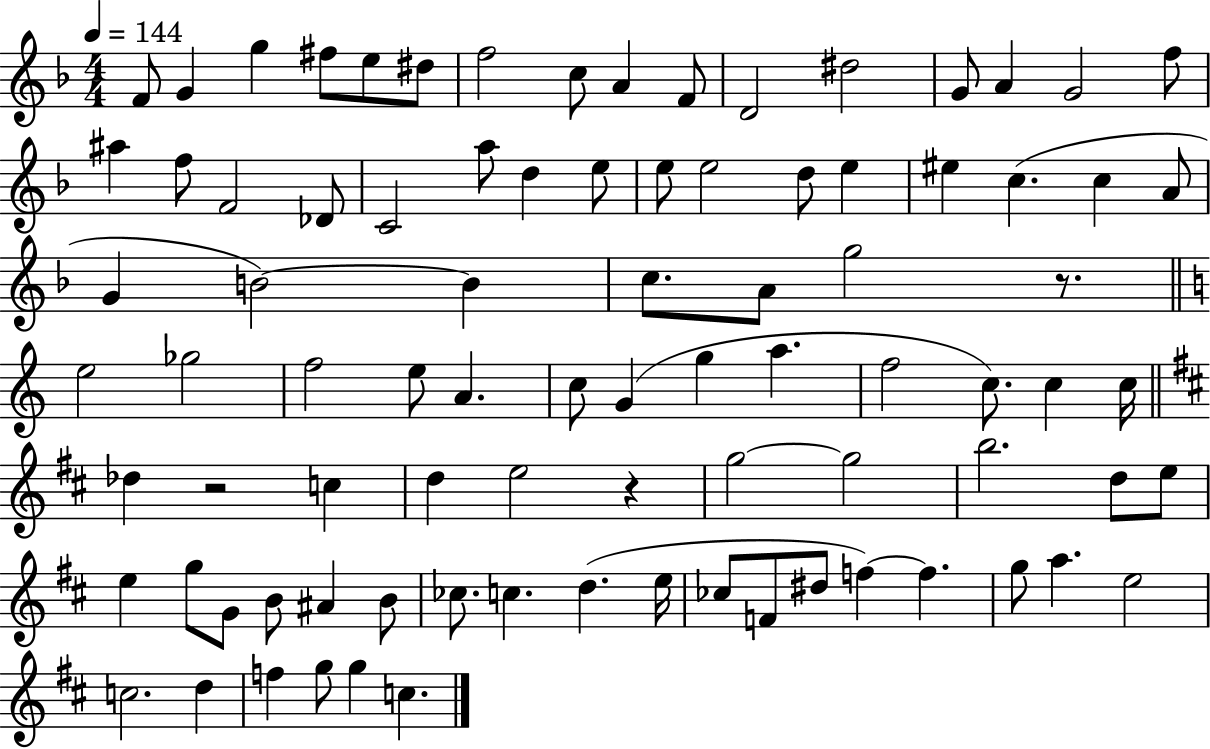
{
  \clef treble
  \numericTimeSignature
  \time 4/4
  \key f \major
  \tempo 4 = 144
  f'8 g'4 g''4 fis''8 e''8 dis''8 | f''2 c''8 a'4 f'8 | d'2 dis''2 | g'8 a'4 g'2 f''8 | \break ais''4 f''8 f'2 des'8 | c'2 a''8 d''4 e''8 | e''8 e''2 d''8 e''4 | eis''4 c''4.( c''4 a'8 | \break g'4 b'2~) b'4 | c''8. a'8 g''2 r8. | \bar "||" \break \key c \major e''2 ges''2 | f''2 e''8 a'4. | c''8 g'4( g''4 a''4. | f''2 c''8.) c''4 c''16 | \break \bar "||" \break \key d \major des''4 r2 c''4 | d''4 e''2 r4 | g''2~ g''2 | b''2. d''8 e''8 | \break e''4 g''8 g'8 b'8 ais'4 b'8 | ces''8. c''4. d''4.( e''16 | ces''8 f'8 dis''8 f''4~) f''4. | g''8 a''4. e''2 | \break c''2. d''4 | f''4 g''8 g''4 c''4. | \bar "|."
}